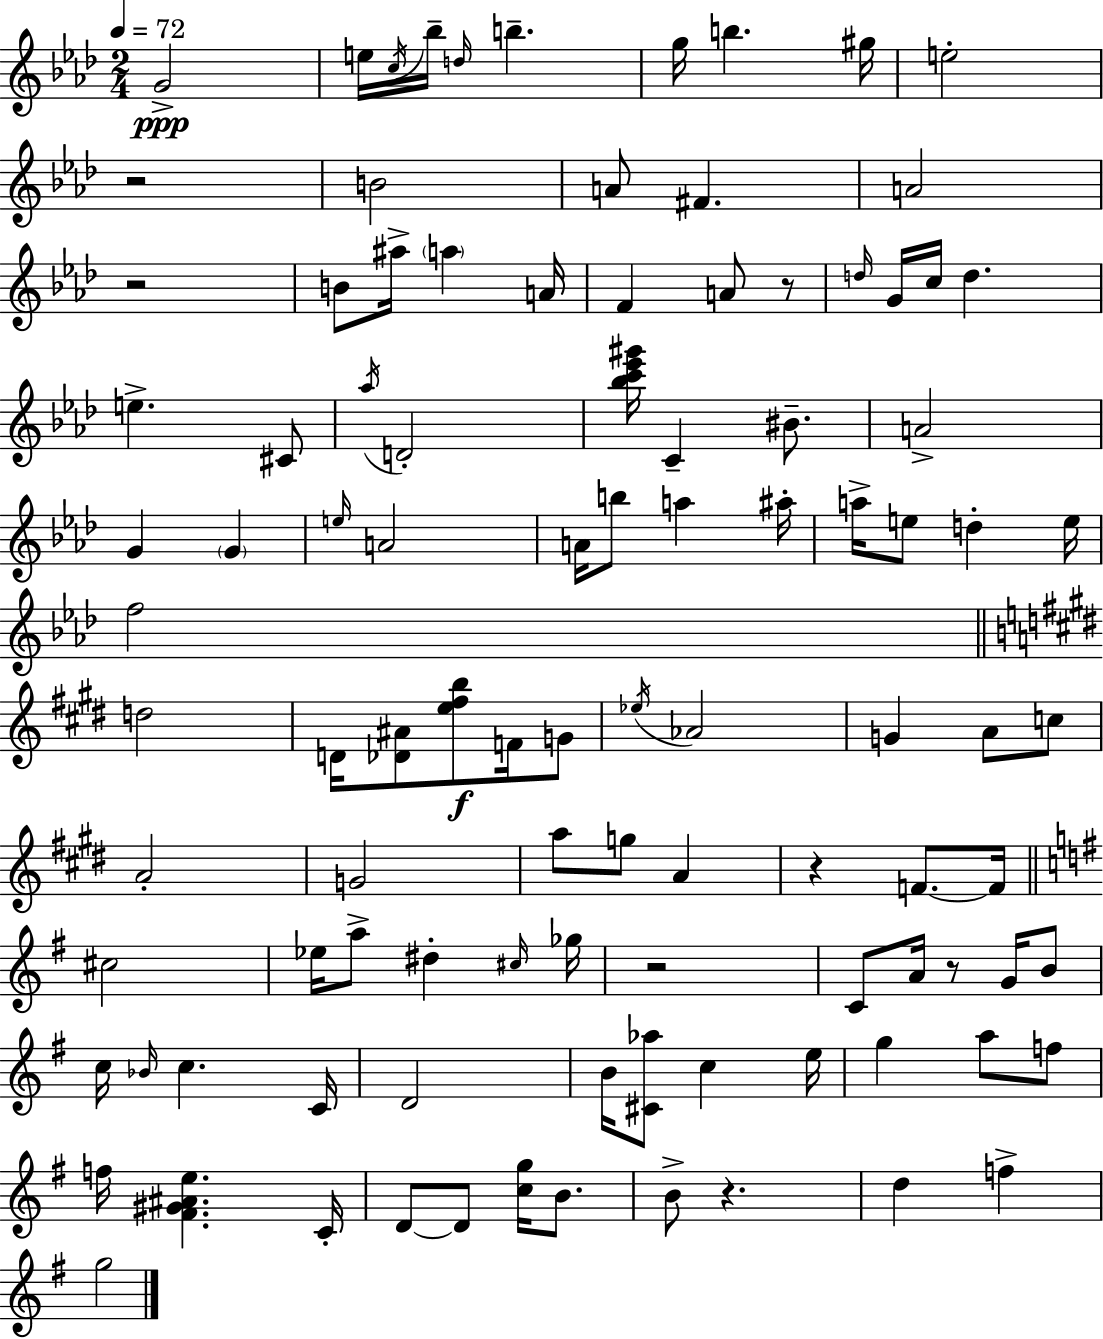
G4/h E5/s {C5/s} Bb5/s {D5/s} B5/q. G5/s B5/q. G#5/s E5/h R/h B4/h A4/e F#4/q. A4/h R/h B4/e A#5/s A5/q A4/s F4/q A4/e R/e {D5/s} G4/s C5/s D5/q. E5/q. C#4/e {Ab5/s} D4/h [Bb5,C6,Eb6,G#6]/s C4/q B#4/e. A4/h G4/q G4/q {E5/s} A4/h A4/s B5/e A5/q A#5/s A5/s E5/e D5/q E5/s F5/h D5/h D4/s [Db4,A#4]/e [E5,F#5,B5]/e F4/s G4/e {Eb5/s} Ab4/h G4/q A4/e C5/e A4/h G4/h A5/e G5/e A4/q R/q F4/e. F4/s C#5/h Eb5/s A5/e D#5/q {C#5/s} Gb5/s R/h C4/e A4/s R/e G4/s B4/e C5/s {Bb4/s} C5/q. C4/s D4/h B4/s [C#4,Ab5]/e C5/q E5/s G5/q A5/e F5/e F5/s [F#4,G#4,A#4,E5]/q. C4/s D4/e D4/e [C5,G5]/s B4/e. B4/e R/q. D5/q F5/q G5/h